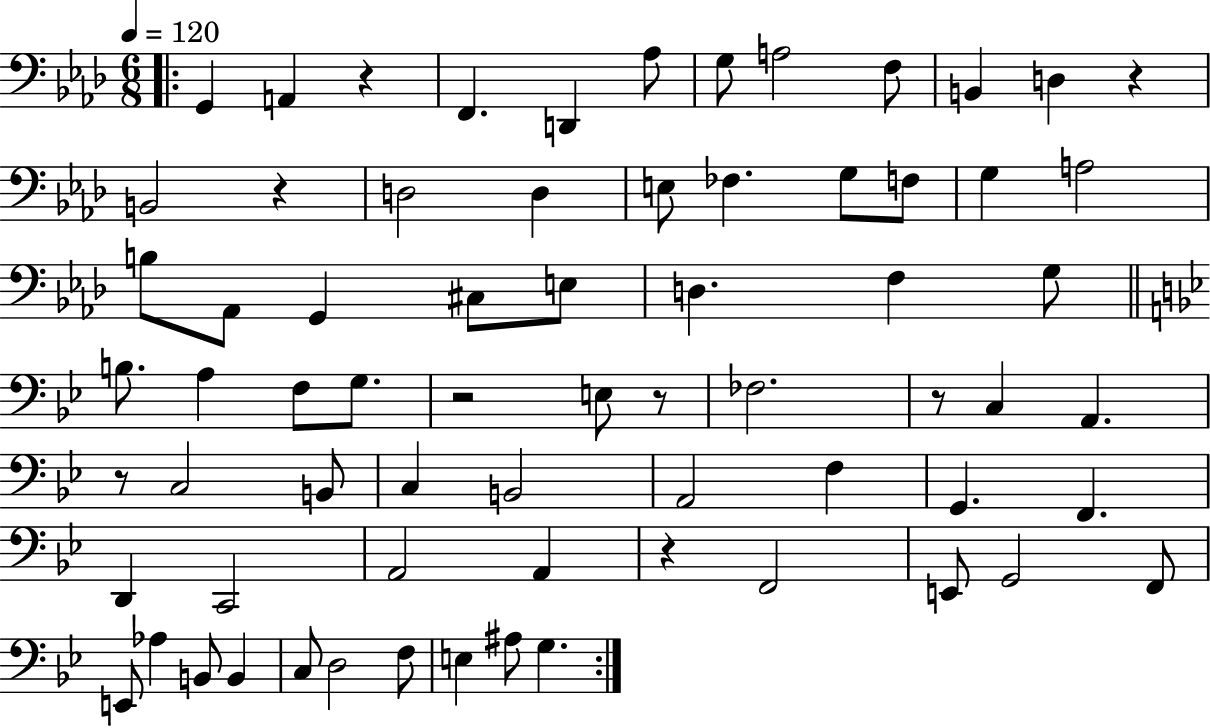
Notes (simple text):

G2/q A2/q R/q F2/q. D2/q Ab3/e G3/e A3/h F3/e B2/q D3/q R/q B2/h R/q D3/h D3/q E3/e Fb3/q. G3/e F3/e G3/q A3/h B3/e Ab2/e G2/q C#3/e E3/e D3/q. F3/q G3/e B3/e. A3/q F3/e G3/e. R/h E3/e R/e Fb3/h. R/e C3/q A2/q. R/e C3/h B2/e C3/q B2/h A2/h F3/q G2/q. F2/q. D2/q C2/h A2/h A2/q R/q F2/h E2/e G2/h F2/e E2/e Ab3/q B2/e B2/q C3/e D3/h F3/e E3/q A#3/e G3/q.